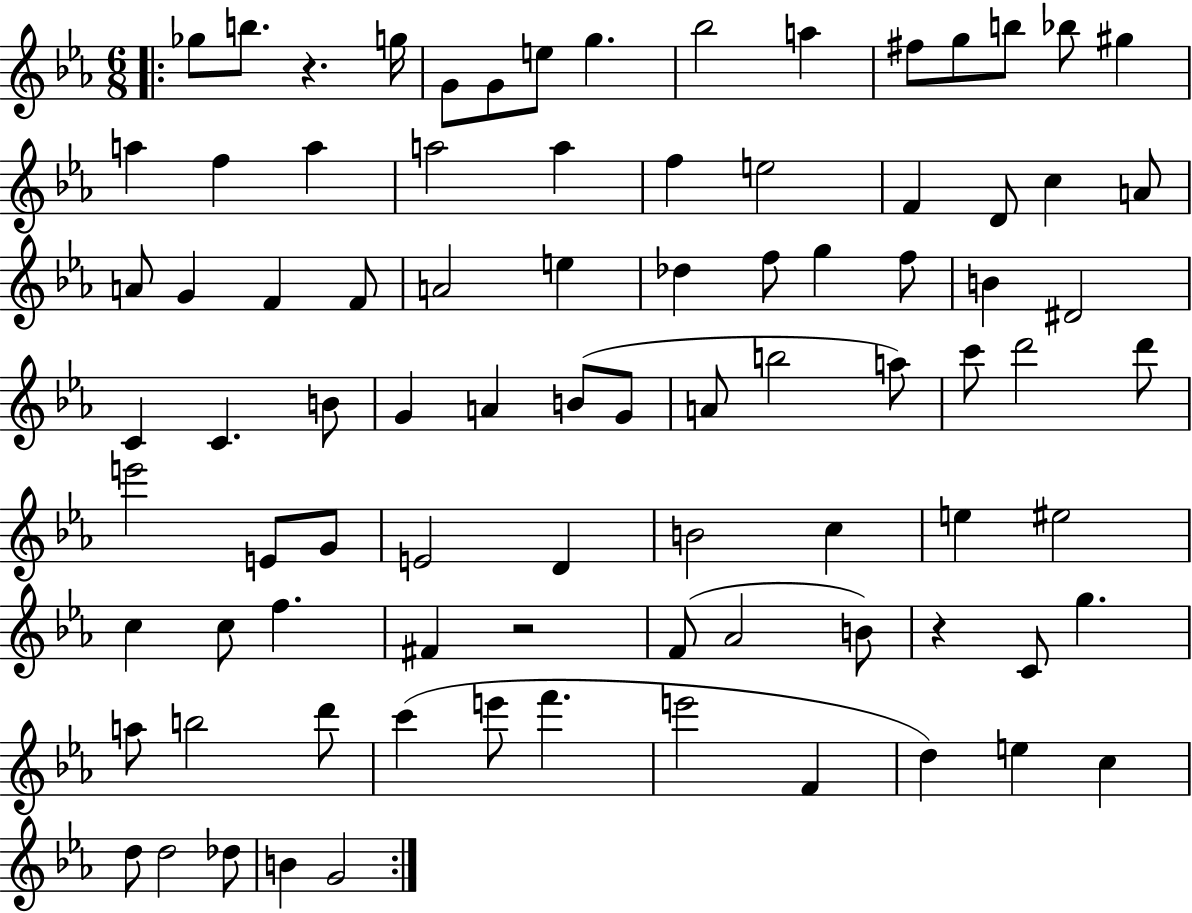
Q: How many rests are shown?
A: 3